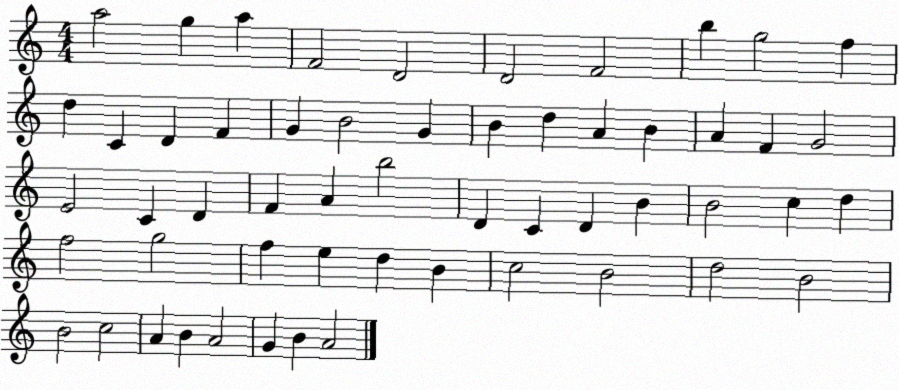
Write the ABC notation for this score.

X:1
T:
M:4/4
L:1/8
K:C
a4 g2 a2 | F4 D4 | D4 F4 | b2 g4 f2 |
d2 C2 D2 F2 | G2 B4 G2 | B2 d2 A2 B2 | A2 F2 G4 |
E4 C2 D2 | F2 A2 b4 | D2 C2 D2 B2 | B4 c2 d2 |
f4 g4 | f2 e2 d2 B2 | c4 B4 | d4 B4 |
B4 c4 | A2 B2 A4 | G2 B2 A4 |]